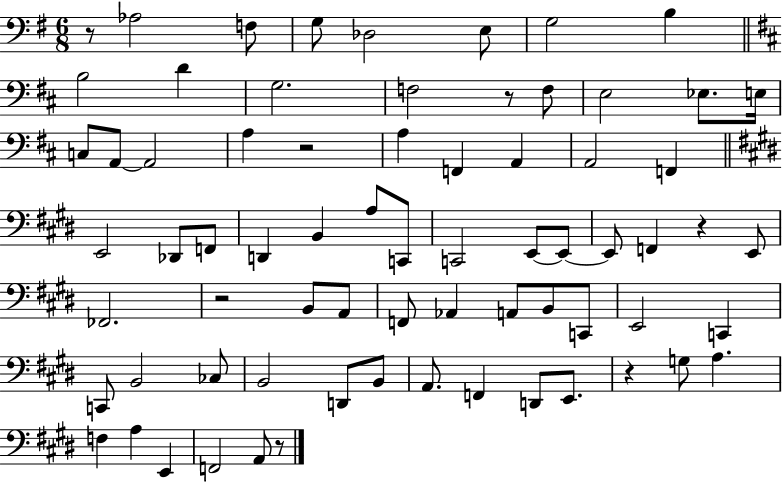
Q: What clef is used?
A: bass